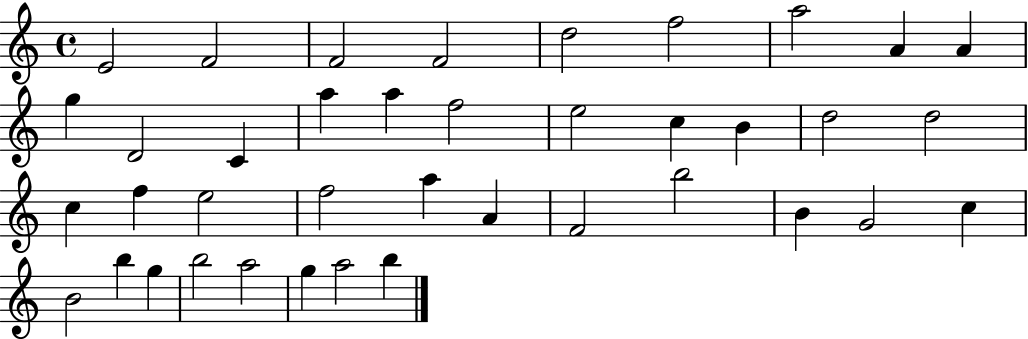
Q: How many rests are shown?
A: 0